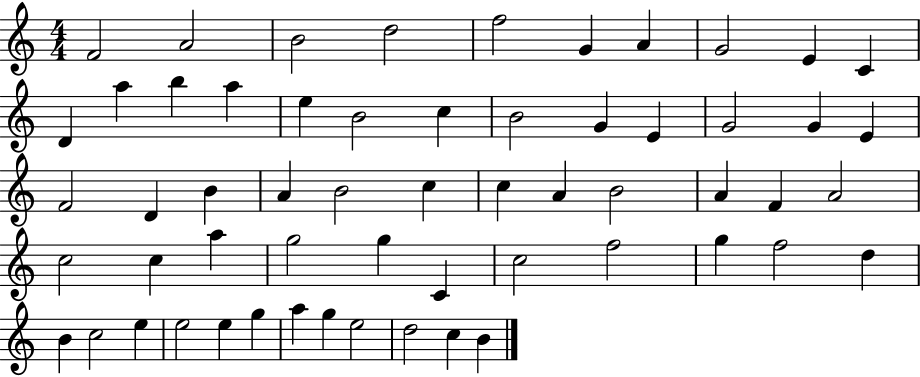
{
  \clef treble
  \numericTimeSignature
  \time 4/4
  \key c \major
  f'2 a'2 | b'2 d''2 | f''2 g'4 a'4 | g'2 e'4 c'4 | \break d'4 a''4 b''4 a''4 | e''4 b'2 c''4 | b'2 g'4 e'4 | g'2 g'4 e'4 | \break f'2 d'4 b'4 | a'4 b'2 c''4 | c''4 a'4 b'2 | a'4 f'4 a'2 | \break c''2 c''4 a''4 | g''2 g''4 c'4 | c''2 f''2 | g''4 f''2 d''4 | \break b'4 c''2 e''4 | e''2 e''4 g''4 | a''4 g''4 e''2 | d''2 c''4 b'4 | \break \bar "|."
}